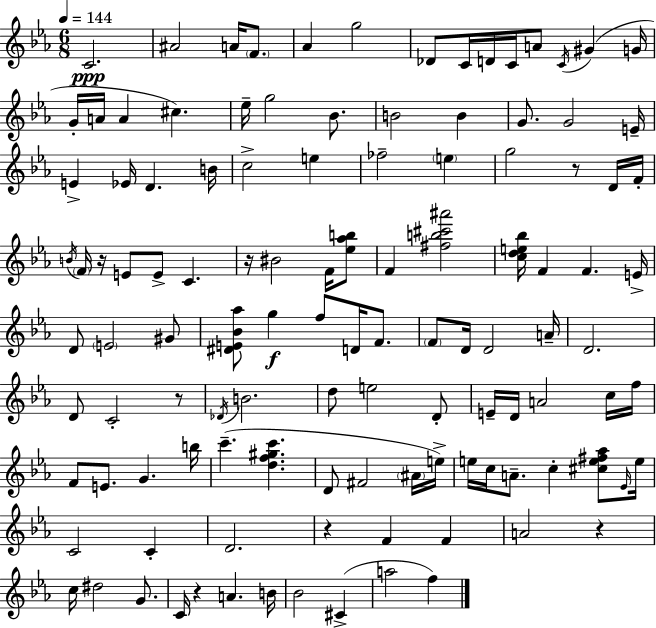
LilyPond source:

{
  \clef treble
  \numericTimeSignature
  \time 6/8
  \key c \minor
  \tempo 4 = 144
  c'2.\ppp | ais'2 a'16 \parenthesize f'8. | aes'4 g''2 | des'8 c'16 d'16 c'16 a'8 \acciaccatura { c'16 } gis'4( g'16 | \break g'16-. a'16 a'4 cis''4.) | ees''16-- g''2 bes'8. | b'2 b'4 | g'8. g'2 e'16-- | \break e'4-> ees'16 d'4. b'16 | c''2-> e''4 | fes''2-- \parenthesize e''4 | g''2 r8 d'16 f'16-. | \break \acciaccatura { b'16 } \parenthesize f'16 r16 e'8 e'8-> c'4. | r16 bis'2 f'16 <ees'' aes'' b''>8 | f'4 <fis'' b'' cis''' ais'''>2 | <c'' d'' e'' bes''>16 f'4 f'4. e'16-> | \break d'8 \parenthesize e'2 gis'8 | <dis' e' bes' aes''>8 g''4\f f''8 d'16 f'8. | \parenthesize f'8 d'16 d'2 a'16-- | d'2. | \break d'8 c'2-. r8 | \acciaccatura { des'16 } b'2. | d''8 e''2 d'8-. | e'16-- d'16 a'2 c''16 f''16 | \break f'8 e'8. g'4. b''16 | c'''4.--( <d'' f'' gis'' c'''>4. | d'8 fis'2 \parenthesize ais'16 e''16->) | e''16 c''16 a'8.-- c''4-. <cis'' e'' fis'' aes''>8 \grace { ees'16 } e''16 | \break c'2 c'4-. | d'2. | r4 f'4 f'4 | a'2 r4 | \break c''16 dis''2 g'8. | c'16 r4 a'4. b'16 | bes'2 cis'4->( | a''2 f''4) | \break \bar "|."
}